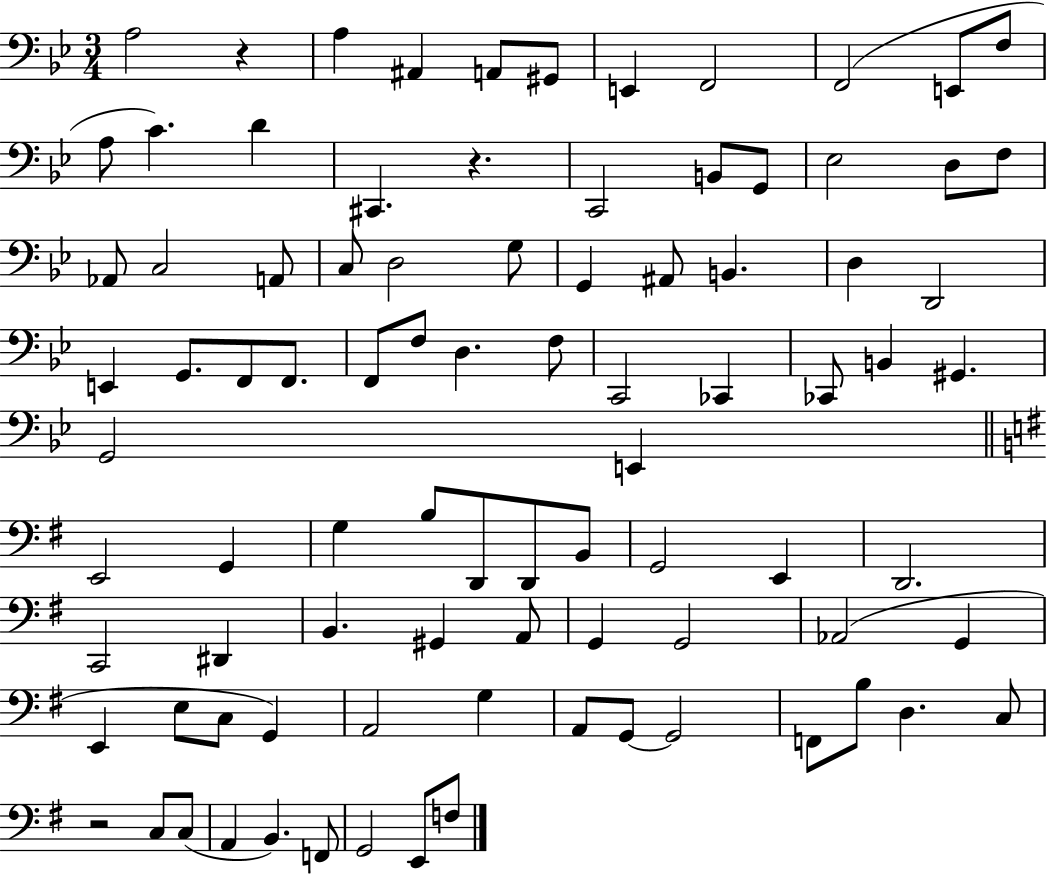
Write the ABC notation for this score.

X:1
T:
M:3/4
L:1/8
K:Bb clef=bass
A,4 z2 | A,2 ^A,,2 =A,, ^G,, | =E,,2 F,,4 | (F,,4 =E,, F, |
A, C3) D2 | ^C,,3 z3 | C,,4 =B,, G,, | E,4 D, F, |
_A,, C,4 =A,, | C, D,4 G, | G,,2 ^A,, =B,,3 | D,2 D,,4 |
=E,,2 G,,3/2 F,, F,,3/2 | F,, F, D,3 F, | C,,4 _C,,2 | _C,, =B,,2 ^G,,3 |
G,,4 =E,,2 ||
K:G clef=bass
E,,4 G,,2 | G,2 B, D,, D,, B,, | G,,4 E,,2 | D,,6 |
C,,4 ^D,,2 | B,,3 ^G,,2 A,, | G,,2 G,,4 | (_A,,4 G,,2 |
E,,2 E, C, G,,2) | A,,4 G,2 | A,, G,,- G,,4 | =F,, B, D,3 C, |
z4 C, (C, | A,,2 B,,3) =F,, | G,,4 E,, =F, |]